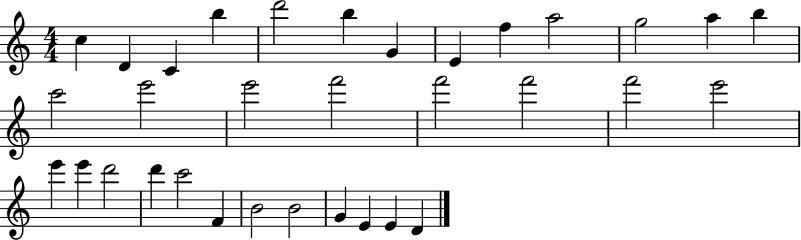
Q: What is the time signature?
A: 4/4